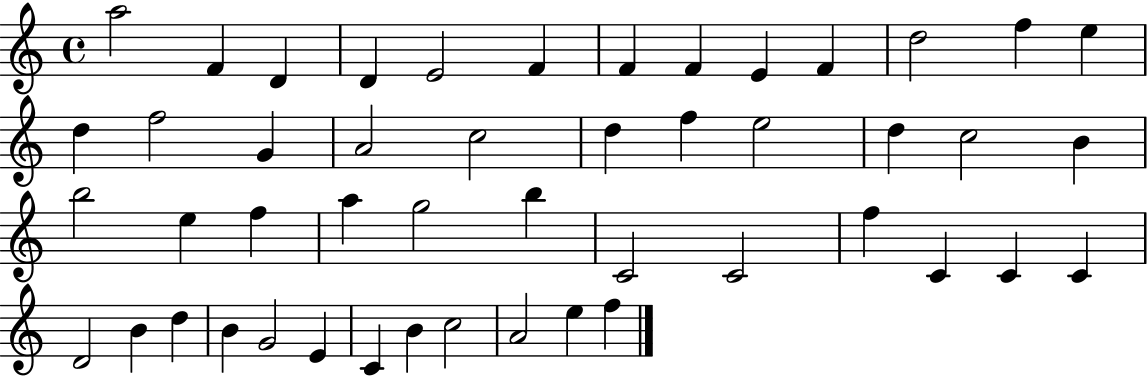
{
  \clef treble
  \time 4/4
  \defaultTimeSignature
  \key c \major
  a''2 f'4 d'4 | d'4 e'2 f'4 | f'4 f'4 e'4 f'4 | d''2 f''4 e''4 | \break d''4 f''2 g'4 | a'2 c''2 | d''4 f''4 e''2 | d''4 c''2 b'4 | \break b''2 e''4 f''4 | a''4 g''2 b''4 | c'2 c'2 | f''4 c'4 c'4 c'4 | \break d'2 b'4 d''4 | b'4 g'2 e'4 | c'4 b'4 c''2 | a'2 e''4 f''4 | \break \bar "|."
}